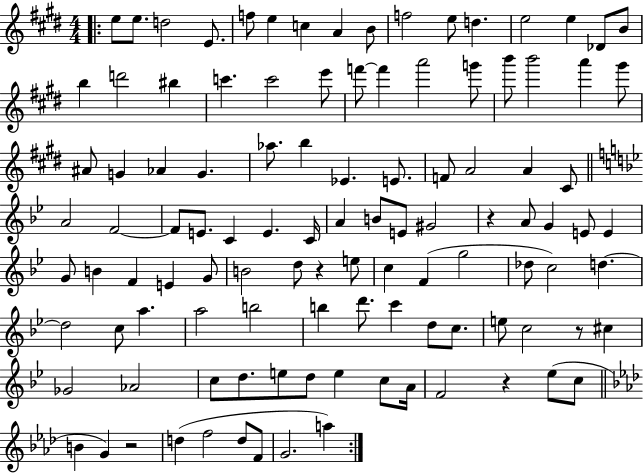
X:1
T:
M:4/4
L:1/8
K:E
|: e e3/2 =d4 E3/2 | =f e2 =c2 A2 B | =f4 e =d3 | e4 e2 _D B |
b2 =d'4 ^b2 | =c'3 =c'4 e' | =f'- =f'2 a'4 =g' | b' b'4 a'2 g' |
^A =G2 _A2 =G3 | _a3/2 b2 _E3 =E3/2 | =F A4 A2 C ||
K:Bb
A4 F4- | F =E3/2 C2 =E3 C/2 | A2 =B =E ^G4 | z2 A G2 =E =E2 |
G =B2 F2 =E2 G | =B4 d z2 =e | c2 (F2 g4 | _d c4) =d3- |
d4 c a3 | a4 =b4 | =b2 d'3/2 c'2 d c3/2 | =e c4 z ^c2 |
_G4 _A4 | c d3/2 =e d =e2 c A/2 | F4 z2 (e c ||
K:Fm
=B2 G2) z4 | (=d2 f4 =d F | G6 =a2) :|